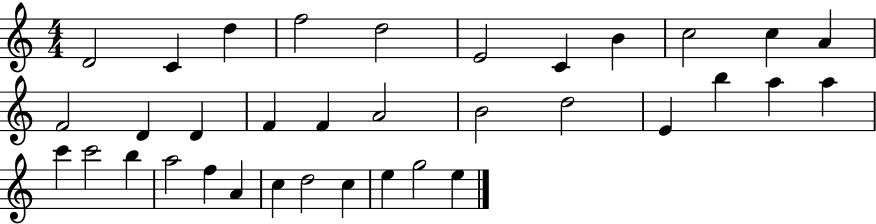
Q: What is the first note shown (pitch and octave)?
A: D4